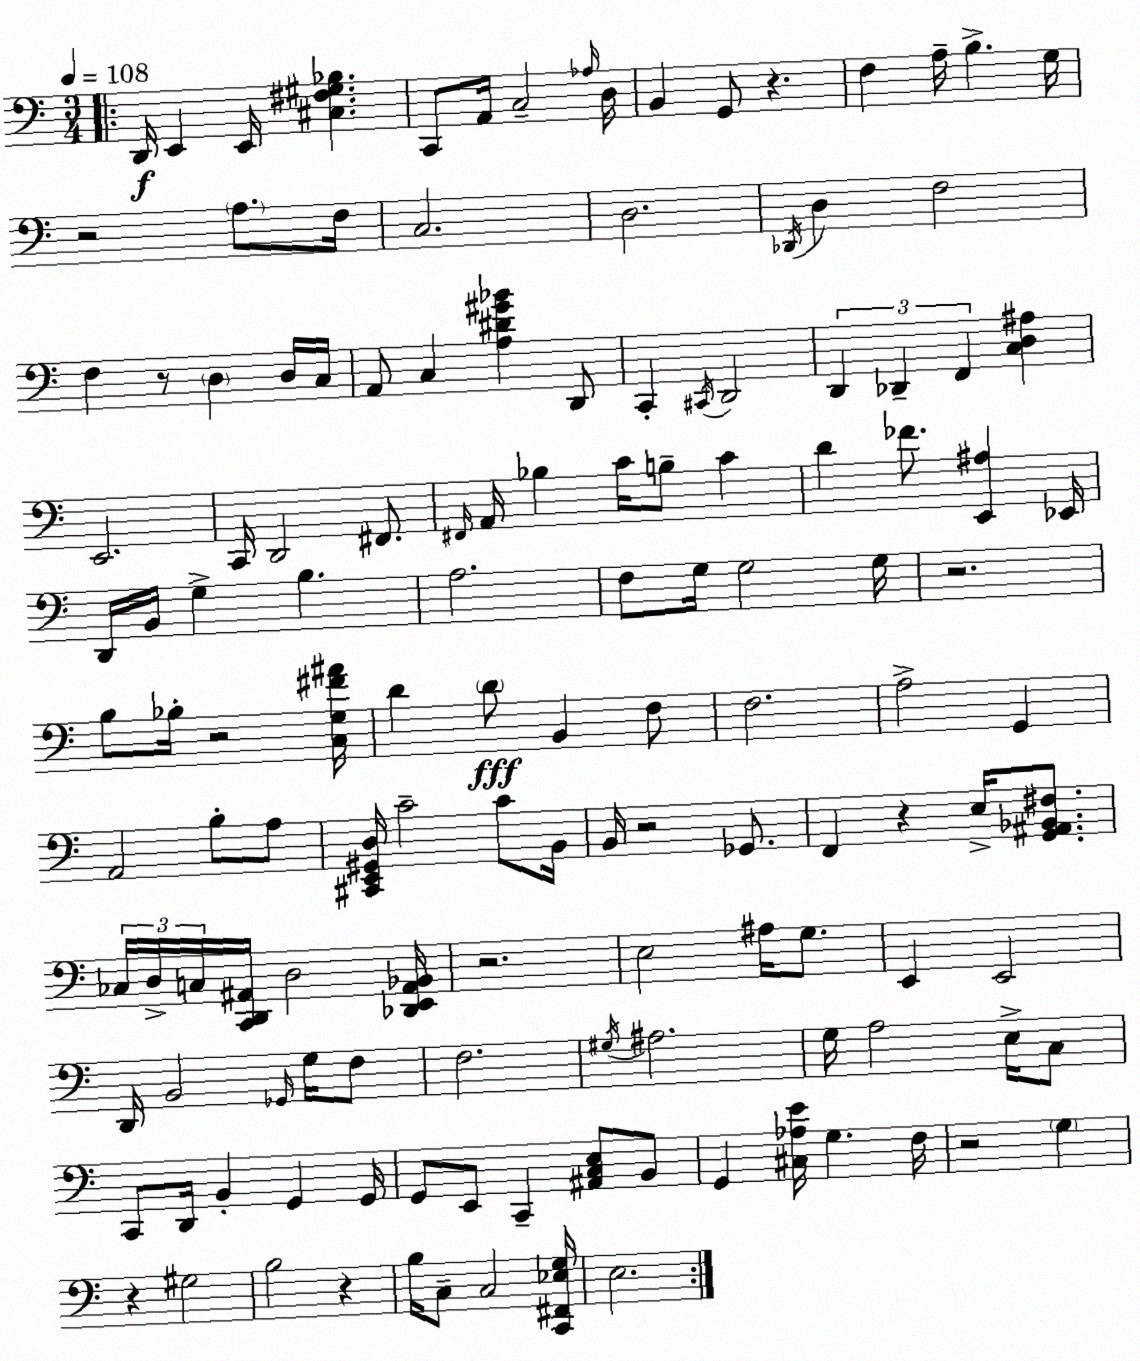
X:1
T:
M:3/4
L:1/8
Q:1/4=108
K:Am clef=bass
|: !f!D,,/2 E,,2 E,,/2 [^C,^F,^G,_B,]3 | C,, A,,/2 !tenuto!C,4 {_A,/2} D,/2 | B,,2 G,, z3 | F,2 !tenuto!A,/2 !accent!B,3 G,/2 |
z4 A,3/2 F,/2 | C,6 | D,6 | {/_D,,/2} =D,2 F,4 |
F,2 z D,2 D,/2 C,/2 | A,, C,2 [A,^D^G_B]2 =D,, | .C,,2 {/^C,,/2} D,,4 | (3D,,2 !tenuto!_D,,2 F,,2 [C,=D,^A,]2 |
E,,6 | C,,/2 D,,4 ^F,,3/2 | {^F,,/2} A,,/2 _B,2 C/2 !tenuto!=B, C2 | D2 _F3/2 [E,,^A,]2 _E,,/2 |
D,,/2 B,,/2 !accent!G,2 B,3 | A,6 | F, G,/2 G,4 G,/2 | z6 |
B, ._B,/2 z4 [C,G,^F^A]/2 | D2 !fff!D B,,2 F, | F,6 | !accent!A,4 G,,2 |
A,,4 .B, A, | [^C,,E,,^G,,D,]/2 !tenuto!=C4 =C B,,/2 | B,,/2 z4 _G,,3/2 | F,,2 z2 !accent!E,/2 [G,,^A,,_B,,^F,]3/2 |
(3_C,/2 !accent!D,/2 =C,/2 [=C,,D,,^A,,]/2 D,4 [_D,,E,,^A,,_B,,]/2 | z6 | E,4 ^A,/2 G,3/2 | E,,2 E,,4 |
D,,/2 B,,4 {_G,,/2} =G,/2 F, | F,6 | {/^G,/2} ^A,6 | G,/2 A,4 !accent!E,/2 C, |
C,, D,,/2 .B,,2 G,,2 G,,/2 | G,, E,, !tenuto!C,,2 [^A,,C,E,] B,, | G,,2 [^C,_A,E]/2 G,3 F,/2 | z4 G,2 |
z2 ^G,4 | B,4 z2 | B,/2 !tenuto!C, C,4 [C,,^F,,_E,G,]/2 | E,6 :|